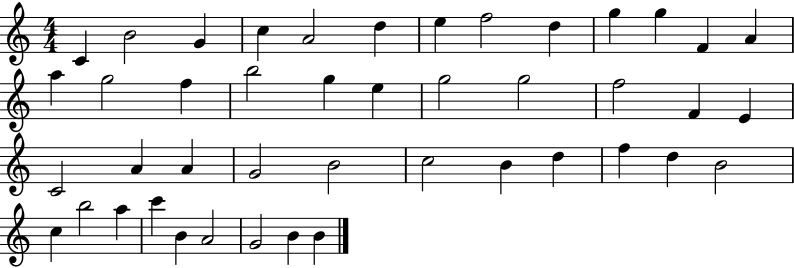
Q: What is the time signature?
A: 4/4